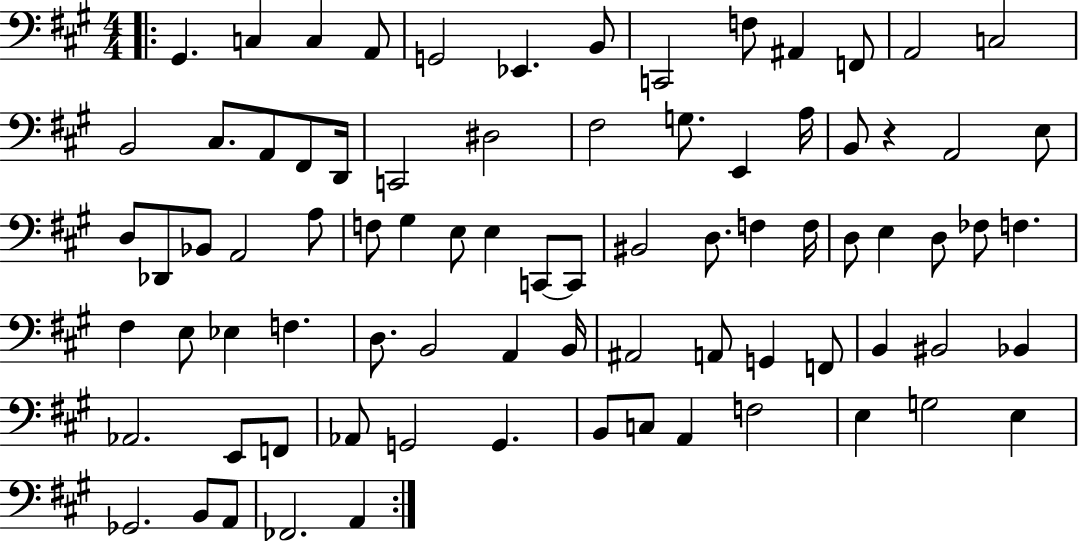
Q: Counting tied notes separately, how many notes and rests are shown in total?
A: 81